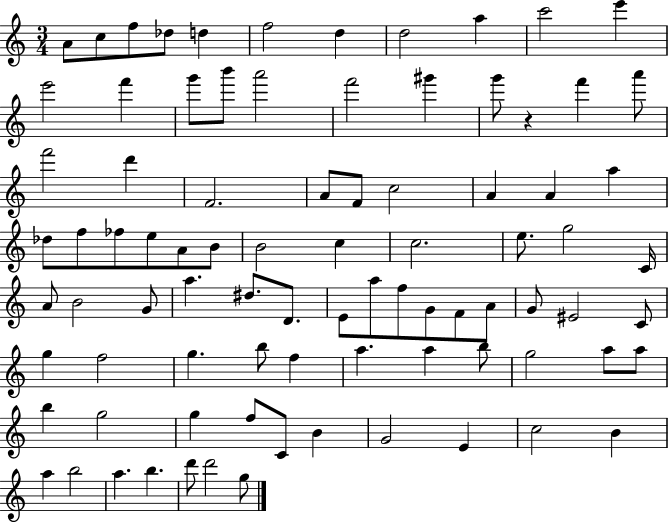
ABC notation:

X:1
T:
M:3/4
L:1/8
K:C
A c f _d =d2 | f4 d2 | d4 a2 | c'4 e'2 |
e'4 f'2 | g' b' a'4 | f'4 ^g'2 | g' z2 f'2 a' |
f'4 d'2 | F6 | A F c4 | A2 A2 a2 |
_d f _f e A B | B4 c2 | c6 | e3/2 g4 C/2 |
A B4 G | a3 ^d3/2 =D3/2 | E a f G F A | G ^E4 C |
g2 f4 | g3 b f2 | a3 a2 b | g4 a a |
b2 g4 | g2 f C B2 | G4 E2 | c4 B2 |
a2 b4 | a3 b3 | d' d'4 g |]